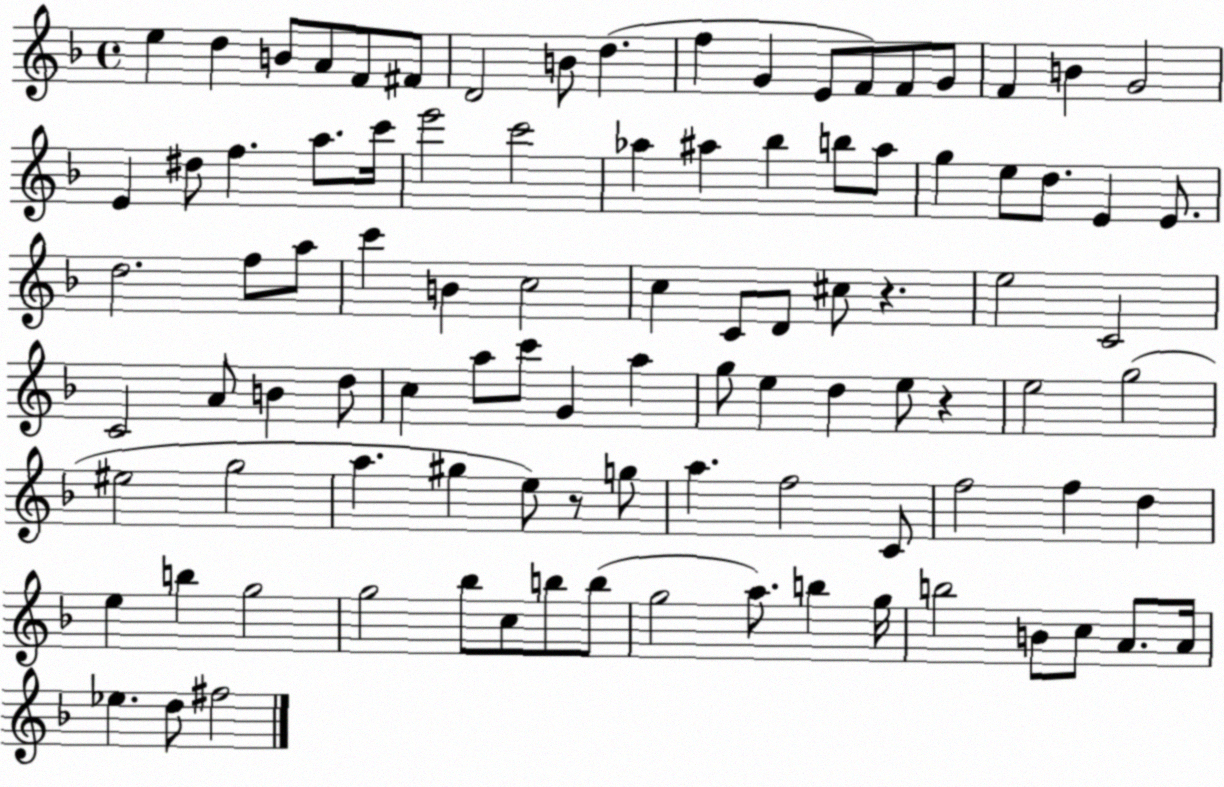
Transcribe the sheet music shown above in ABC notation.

X:1
T:
M:C
L:1/8
K:F
e2 d2 =B A F ^F | D4 =B (d3 | f2 G2 E F) F G | F2 =B2 G4 |
E2 ^d f3 a3/2 c'/2 | e'4 c'4 | _a2 ^a2 b2 =b ^a | g2 e d3/2 E2 E3/2 |
d6 f a | c'2 =B2 c4 | c2 C D ^c z3 | e4 C4 |
C4 A =B2 d | c2 a c' G2 a2 | g e2 d2 e z2 | e4 (g4 |
^e4 g4 | a3 ^g2 e) z =g | a3 f4 C | f4 f2 d2 |
e2 =b2 g4 | g4 b c =b (=b | g4 a3/2) =b2 g/2 | =b4 =B c A3/2 A/2 |
_e3 d ^f4 |]